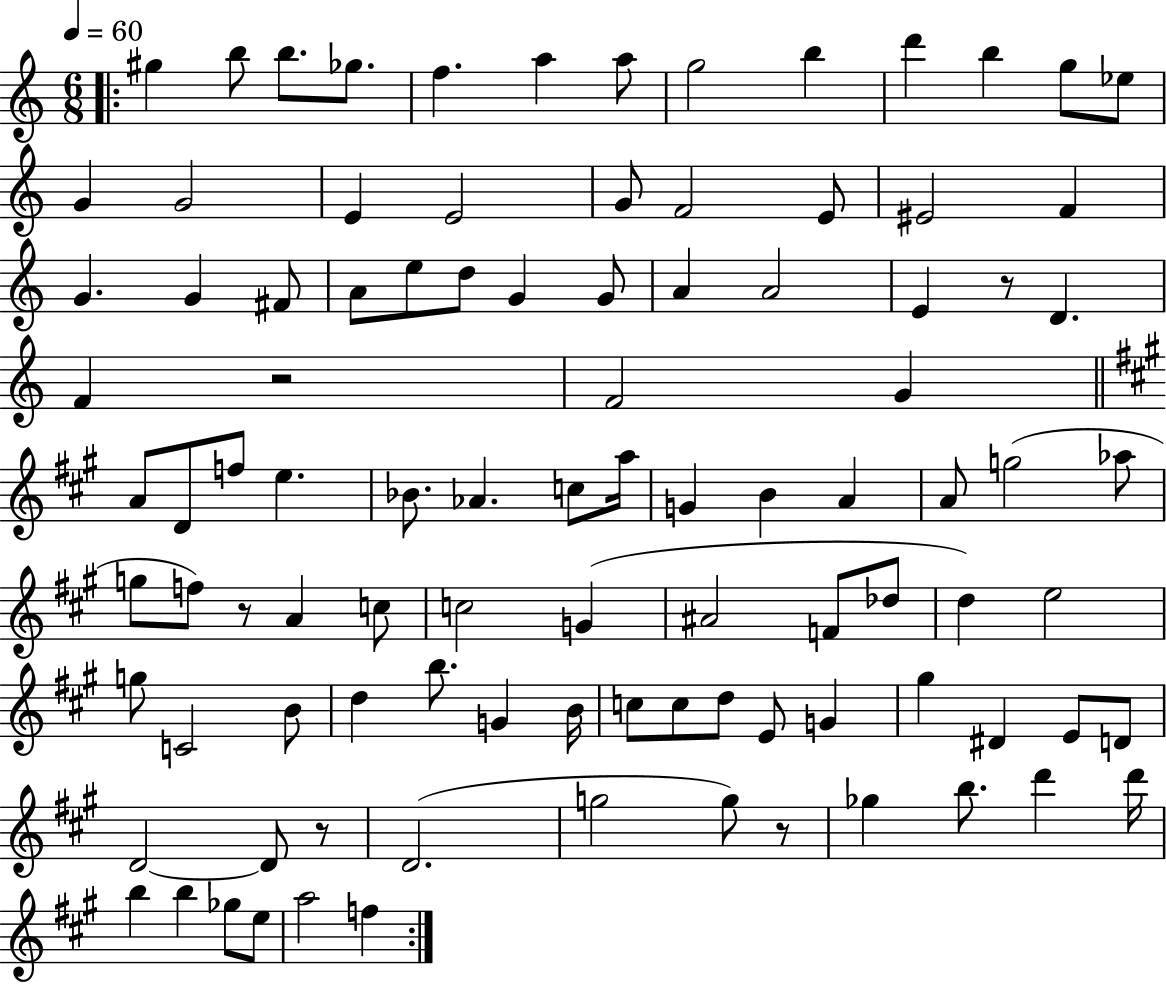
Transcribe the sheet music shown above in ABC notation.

X:1
T:
M:6/8
L:1/8
Q:1/4=60
K:C
|: ^g2 b b3/2 _g3/2 | f3 a2 a | g4 b2 | d'2 b2 g _e |
G2 G4 | E2 E4 | G F4 E | ^E4 F2 |
G3 G2 ^F | A e d G2 G | A2 A4 | E2 z D3 |
F2 z4 | F4 G2 ||
K:A
A D =f e3 | _B3/2 _A3 =c =a/2 | =G2 B2 A2 | A (=g4 _a |
=g =f) z A2 =c | =c4 (=G2 | ^A4 =F _d | d2) e4 |
=g =C4 B | d2 b3/2 =G2 B/2 | =c =c d E =G2 | g2 ^D2 E =D |
D4- D z | (D6 | =g4 =g) z | _g2 b3/2 d'2 d'/2 |
b2 b2 _g e | a4 =f2 :|